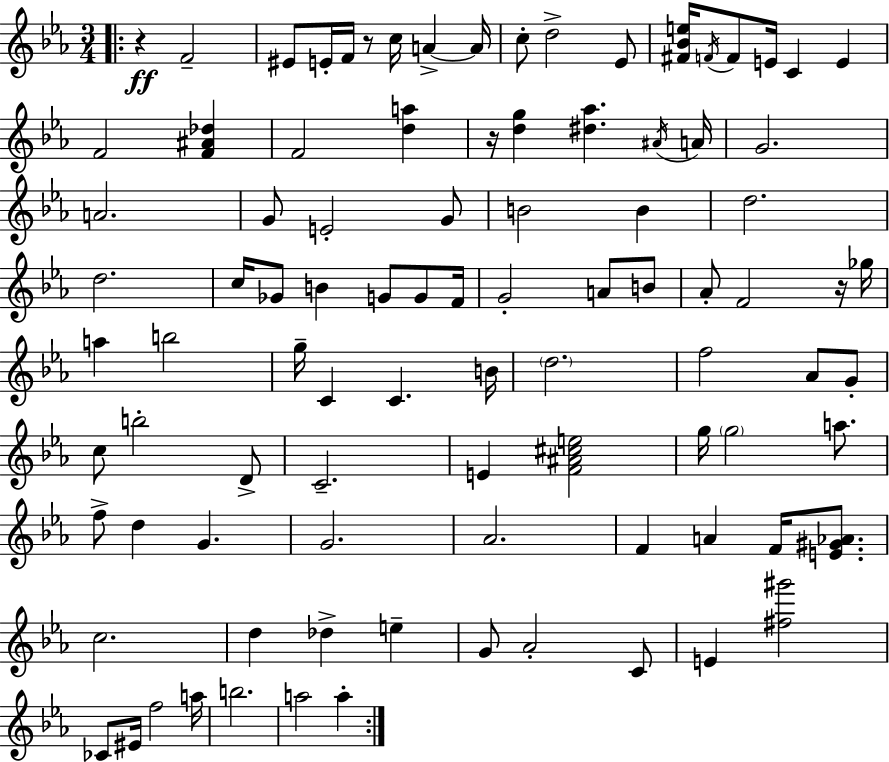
R/q F4/h E#4/e E4/s F4/s R/e C5/s A4/q A4/s C5/e D5/h Eb4/e [F#4,Bb4,E5]/s {F4/s} F4/e E4/s C4/q E4/q F4/h [F4,A#4,Db5]/q F4/h [D5,A5]/q R/s [D5,G5]/q [D#5,Ab5]/q. {A#4/s} A4/s G4/h. A4/h. G4/e E4/h G4/e B4/h B4/q D5/h. D5/h. C5/s Gb4/e B4/q G4/e G4/e F4/s G4/h A4/e B4/e Ab4/e F4/h R/s Gb5/s A5/q B5/h G5/s C4/q C4/q. B4/s D5/h. F5/h Ab4/e G4/e C5/e B5/h D4/e C4/h. E4/q [F4,A#4,C#5,E5]/h G5/s G5/h A5/e. F5/e D5/q G4/q. G4/h. Ab4/h. F4/q A4/q F4/s [E4,G#4,Ab4]/e. C5/h. D5/q Db5/q E5/q G4/e Ab4/h C4/e E4/q [F#5,G#6]/h Cb4/e E#4/s F5/h A5/s B5/h. A5/h A5/q